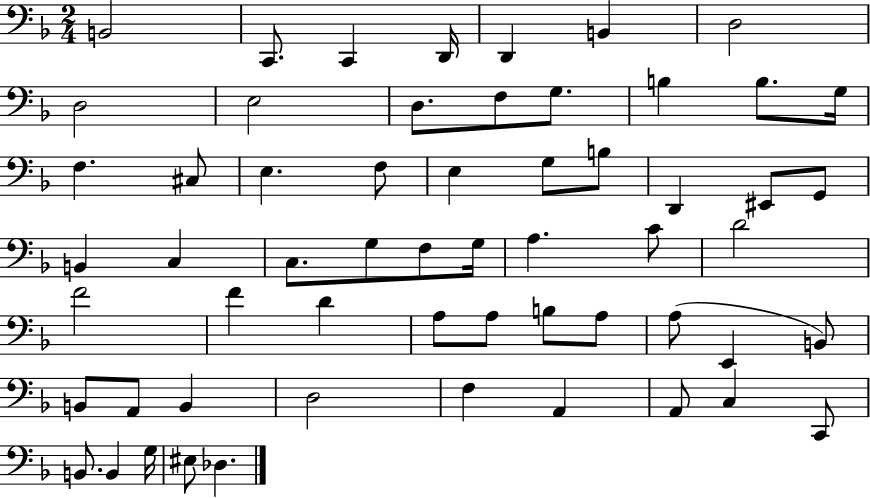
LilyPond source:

{
  \clef bass
  \numericTimeSignature
  \time 2/4
  \key f \major
  b,2 | c,8. c,4 d,16 | d,4 b,4 | d2 | \break d2 | e2 | d8. f8 g8. | b4 b8. g16 | \break f4. cis8 | e4. f8 | e4 g8 b8 | d,4 eis,8 g,8 | \break b,4 c4 | c8. g8 f8 g16 | a4. c'8 | d'2 | \break f'2 | f'4 d'4 | a8 a8 b8 a8 | a8( e,4 b,8) | \break b,8 a,8 b,4 | d2 | f4 a,4 | a,8 c4 c,8 | \break b,8. b,4 g16 | eis8 des4. | \bar "|."
}